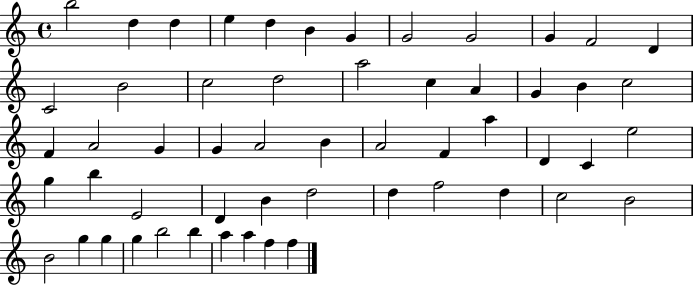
B5/h D5/q D5/q E5/q D5/q B4/q G4/q G4/h G4/h G4/q F4/h D4/q C4/h B4/h C5/h D5/h A5/h C5/q A4/q G4/q B4/q C5/h F4/q A4/h G4/q G4/q A4/h B4/q A4/h F4/q A5/q D4/q C4/q E5/h G5/q B5/q E4/h D4/q B4/q D5/h D5/q F5/h D5/q C5/h B4/h B4/h G5/q G5/q G5/q B5/h B5/q A5/q A5/q F5/q F5/q